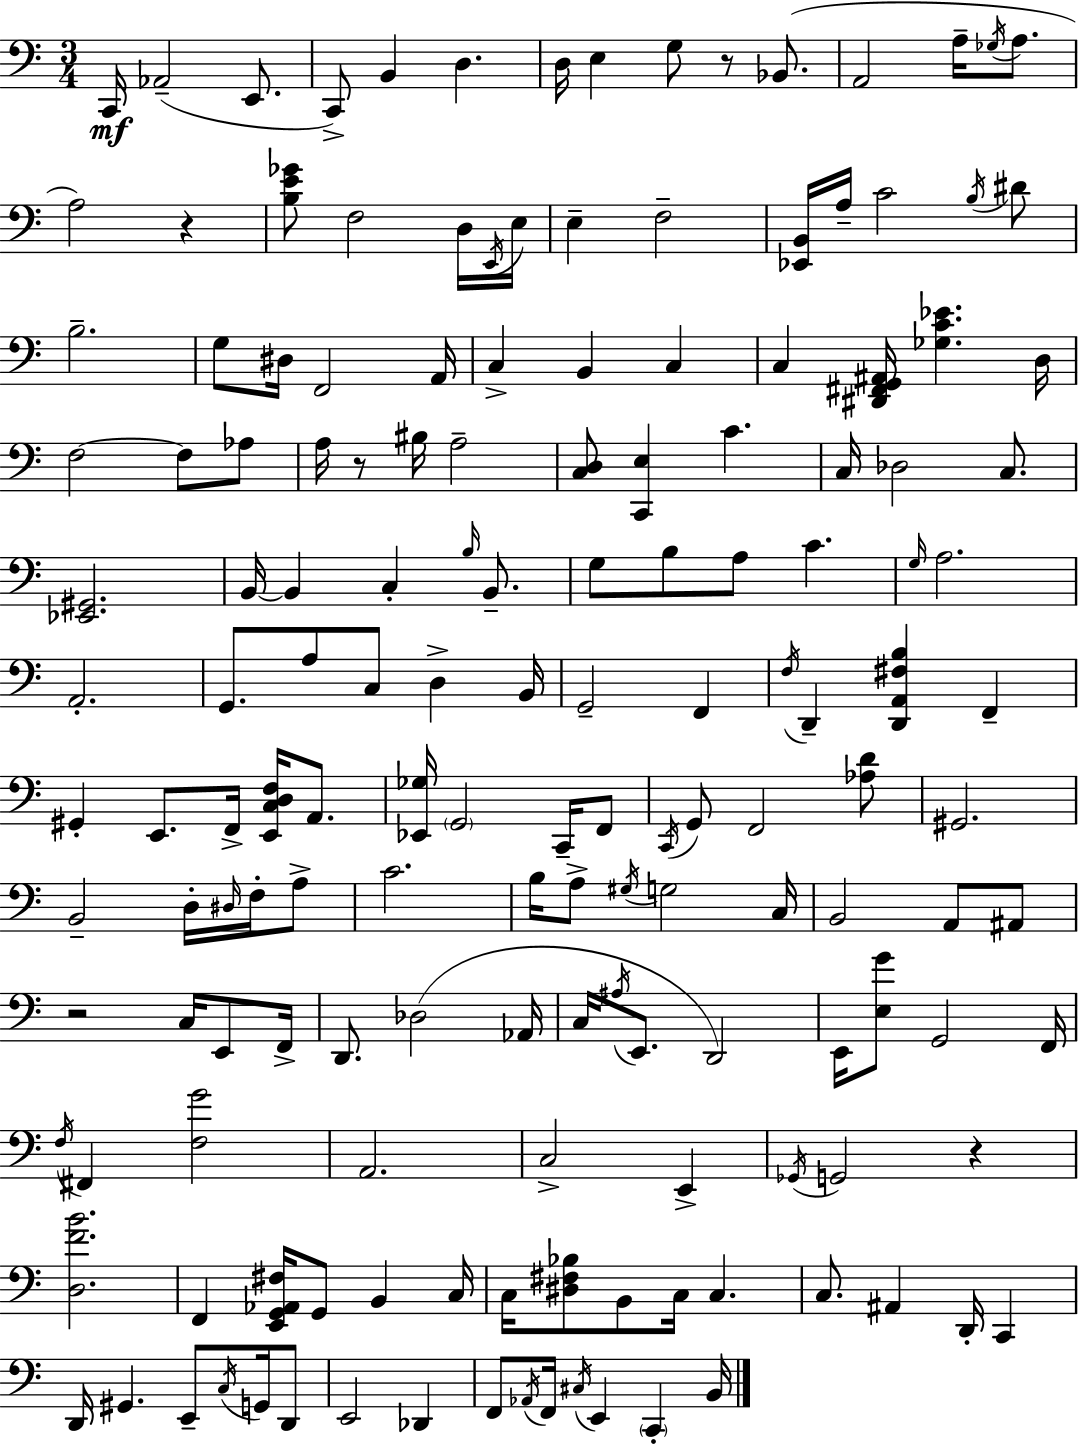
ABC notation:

X:1
T:
M:3/4
L:1/8
K:Am clef=bass
!mf!C,,/2 (!tenuto!_A,,4 E,,3/2 | !accent!C,,) B,,2 D,3 | D,/2 E,2 G, z (_B,,3/2 | A,,4 !tenuto!A,/2 {/_G,/2} A,3/2 |
A,4) z2 | [B,E_G] F,4 D,/2 {/E,,/2} E,/2 | !tenuto!E,2 !tenuto!F,4 | [_E,,B,,]/2 !tenuto!A,/2 C4 {/B,/2} ^D |
!tenuto!B,6 | G, ^D,/2 F,,4 A,,/2 | !accent!C,2 B,,2 C,2 | C,2 [^D,,^F,,G,,^A,,]/2 [_G,C_E]3 =D,/2 |
F,4- F, _A, | A,/2 z ^B,/2 !tenuto!A,4 | [C,D,] [C,,E,]2 C3 | C,/2 _D,4 C,3/2 |
[_E,,^G,,]6 | B,,/2- B,,2 .C,2 {B,/2} !tenuto!B,,3/2 | G, B, A, C3 | {G,/2} A,6 |
.A,,6 | G,,3/2 A, C, !accent!D,2 B,,/2 | !tenuto!G,,4 F,,2 | {/F,/2} !tenuto!D,,2 [D,,A,,^F,B,]2 !tenuto!=F,,2 |
.^G,,2 E,,3/2 !accent!F,,/2 [E,,C,D,F,]/2 A,,3/2 | [_E,,_G,]/2 =G,,4 !tenuto!C,,/2 F,, | {/C,,/2} G,, F,,4 [_A,D] | ^G,,6 |
!tenuto!B,,4 .D,/2 {^D,/2} .F,/2 !accent!A, | C6 | B,/2 !accent!A, {/^G,/2} =G,4 C,/2 | B,,4 A,, ^A,, |
z4 C,/2 E,, !accent!F,,/2 | D,,3/2 (_D,4 _A,,/2 | C,/2 {/^A,/2} E,,3/2 D,,4) | E,,/2 [E,G] G,,4 F,,/2 |
{/F,/2} ^F,,2 [=F,G]4 | A,,6 | !accent!C,4 !accent!E,,2 | {/_G,,/2} =G,,4 z2 |
[D,FB]6 | F,,2 [E,,G,,_A,,^F,]/2 G,, B,,2 C,/2 | C,/2 [^D,^F,_B,] =B,, C,/2 C,3 | C,3/2 ^A,,2 .D,,/2 C,,2 |
D,,/2 ^G,,3 !tenuto!E,, {/C,/2} =G,,/2 D,, | E,,4 _D,,2 | F,, {/_A,,/2} F,,/2 {/^C,/2} E,,2 .=C,,2 B,,/2 |]